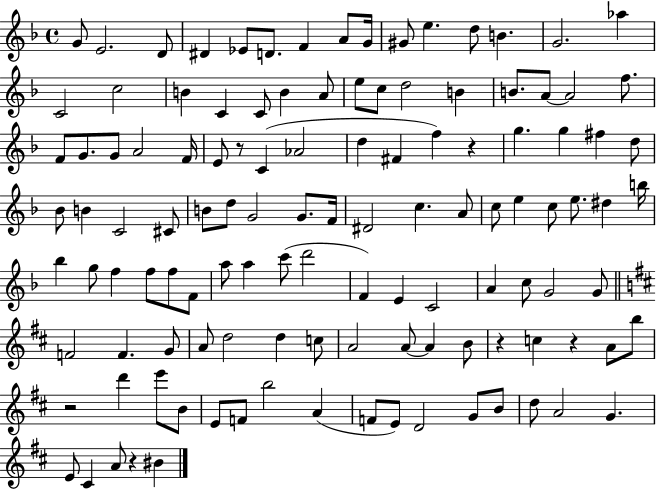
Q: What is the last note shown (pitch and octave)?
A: B#4